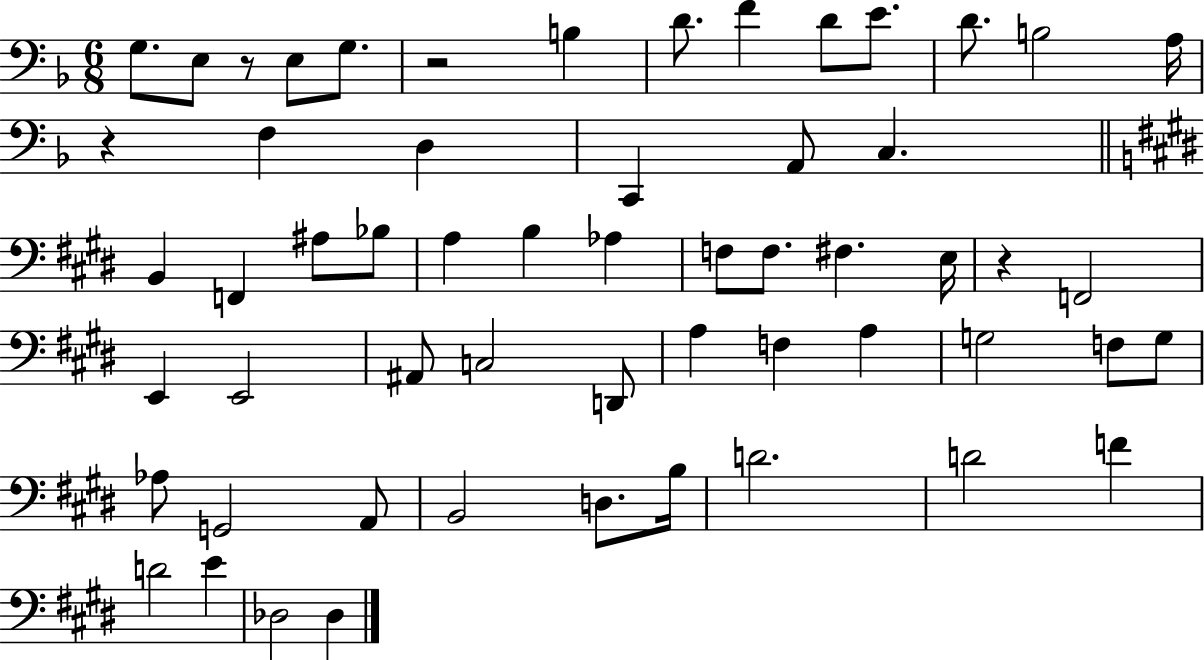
G3/e. E3/e R/e E3/e G3/e. R/h B3/q D4/e. F4/q D4/e E4/e. D4/e. B3/h A3/s R/q F3/q D3/q C2/q A2/e C3/q. B2/q F2/q A#3/e Bb3/e A3/q B3/q Ab3/q F3/e F3/e. F#3/q. E3/s R/q F2/h E2/q E2/h A#2/e C3/h D2/e A3/q F3/q A3/q G3/h F3/e G3/e Ab3/e G2/h A2/e B2/h D3/e. B3/s D4/h. D4/h F4/q D4/h E4/q Db3/h Db3/q